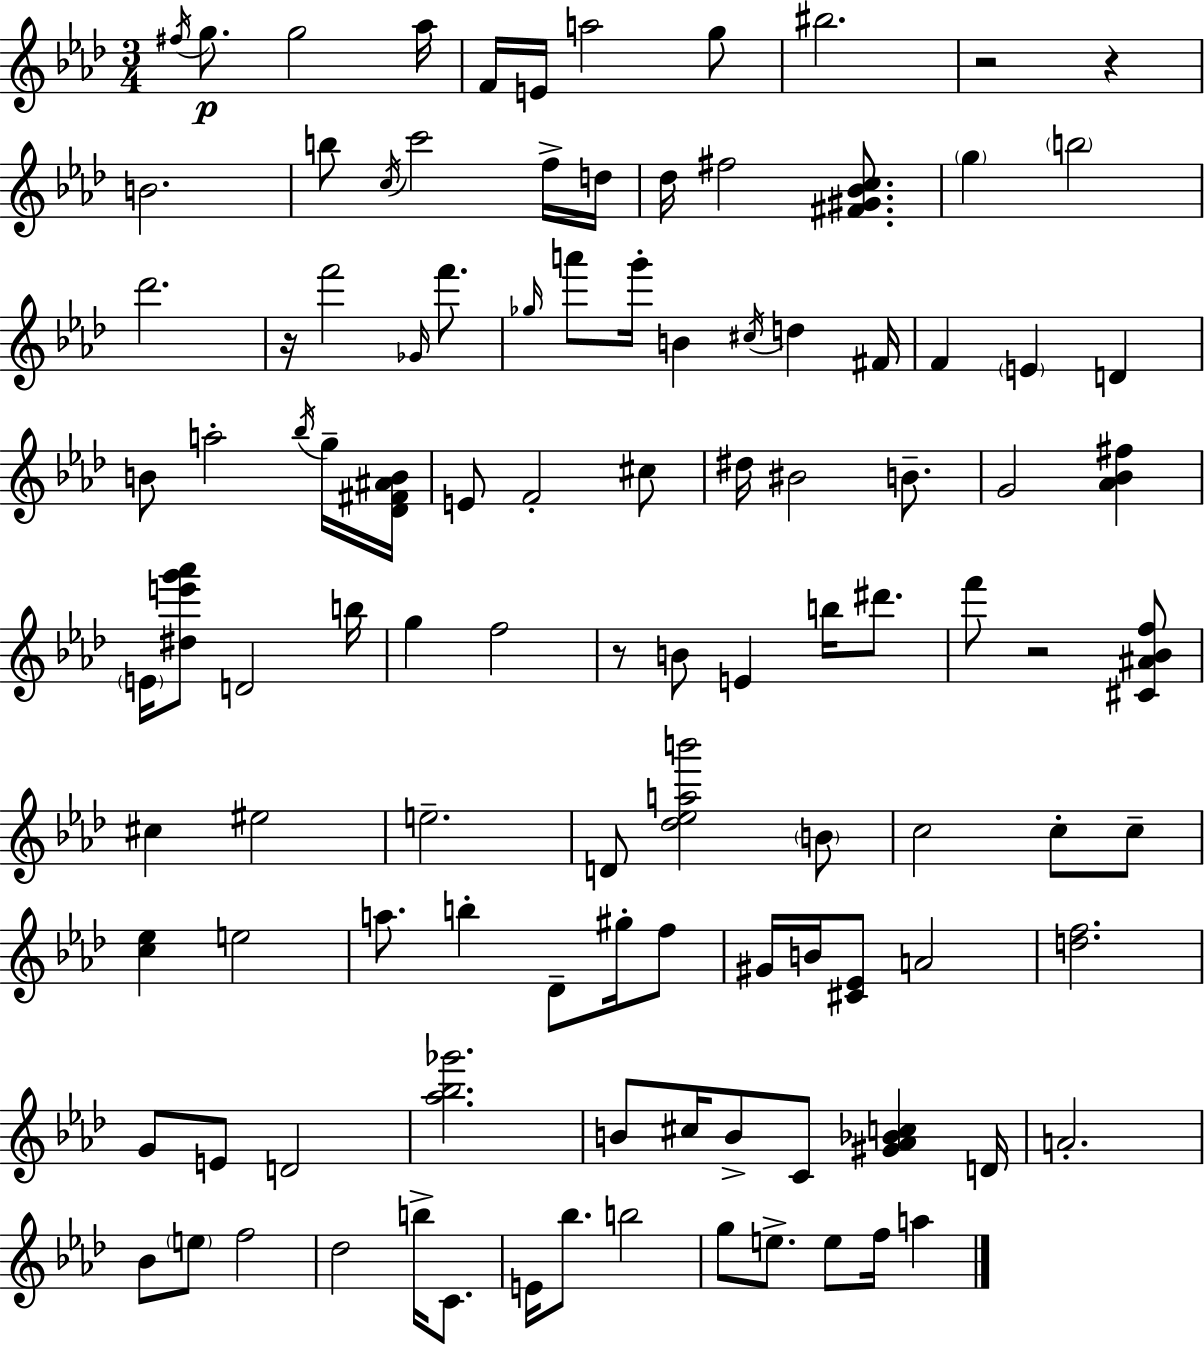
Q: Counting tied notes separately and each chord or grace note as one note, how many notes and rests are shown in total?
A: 110